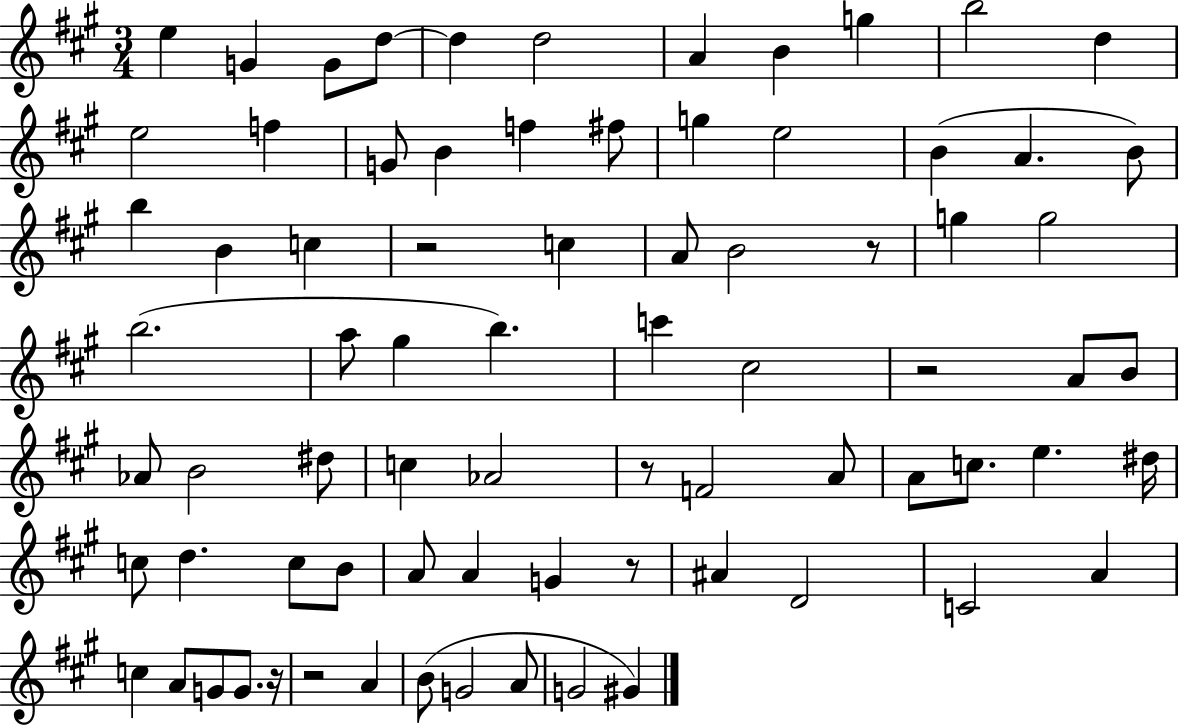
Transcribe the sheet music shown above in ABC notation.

X:1
T:
M:3/4
L:1/8
K:A
e2 =G2 =G d- | d2 d4 | A2 B2 =g2 | b4 d2 |
e4 =f2 | =G B2 =f2 ^f | =g2 e4 | (B2 A3 B) |
b2 B2 =c2 | z4 =c2 | A B4 z | =g2 =g4 |
(b6 | a g2 b3) | =c'2 ^c4 | z4 A B |
_A B4 ^d | =c2 _A4 | z =F4 A | A =c3/2 e3 ^d/2 |
=c d3 =c B | A A2 =G2 z | ^A2 D4 | =C4 A2 |
=c2 A =G =G3/2 z/2 | z4 A2 | (B =G4 A | =G4 ^G2) |]